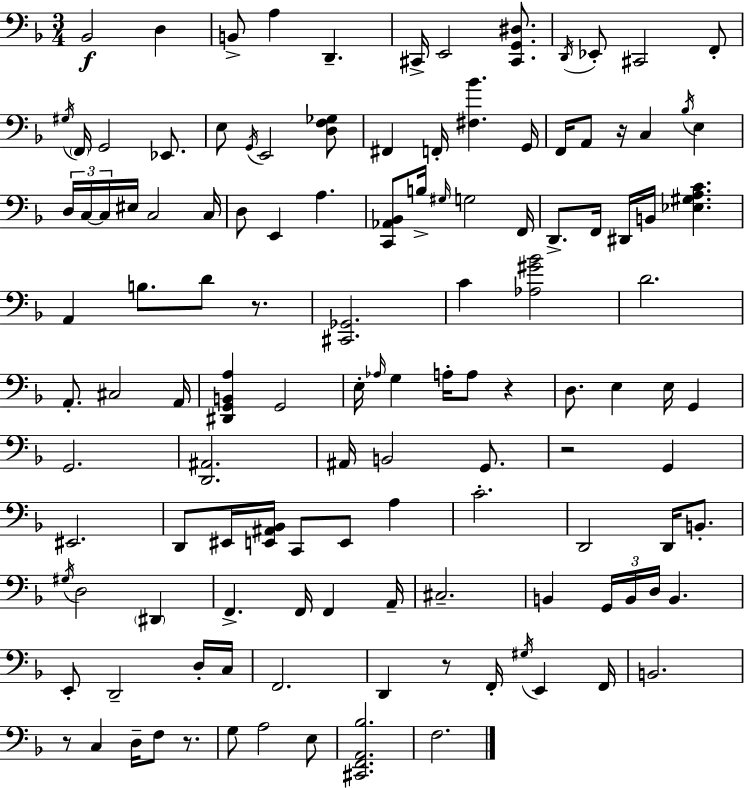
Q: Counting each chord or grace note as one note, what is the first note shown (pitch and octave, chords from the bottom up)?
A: Bb2